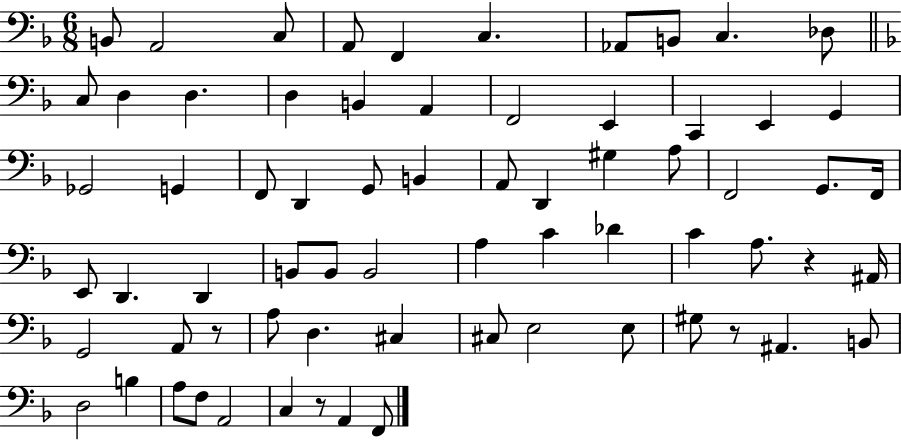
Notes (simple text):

B2/e A2/h C3/e A2/e F2/q C3/q. Ab2/e B2/e C3/q. Db3/e C3/e D3/q D3/q. D3/q B2/q A2/q F2/h E2/q C2/q E2/q G2/q Gb2/h G2/q F2/e D2/q G2/e B2/q A2/e D2/q G#3/q A3/e F2/h G2/e. F2/s E2/e D2/q. D2/q B2/e B2/e B2/h A3/q C4/q Db4/q C4/q A3/e. R/q A#2/s G2/h A2/e R/e A3/e D3/q. C#3/q C#3/e E3/h E3/e G#3/e R/e A#2/q. B2/e D3/h B3/q A3/e F3/e A2/h C3/q R/e A2/q F2/e